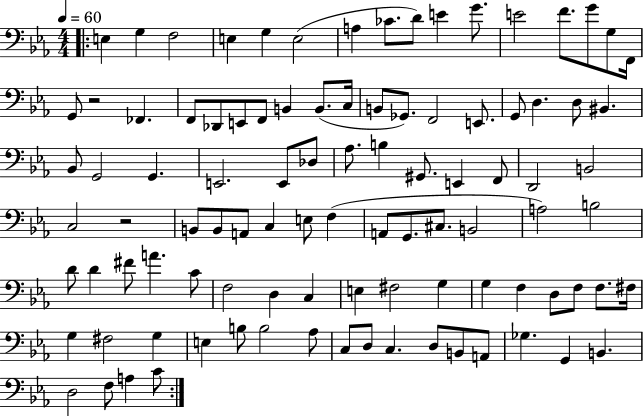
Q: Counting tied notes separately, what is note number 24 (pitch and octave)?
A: B2